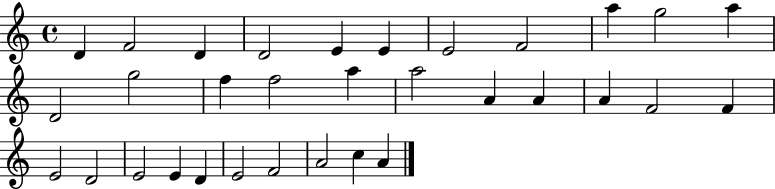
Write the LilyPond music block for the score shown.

{
  \clef treble
  \time 4/4
  \defaultTimeSignature
  \key c \major
  d'4 f'2 d'4 | d'2 e'4 e'4 | e'2 f'2 | a''4 g''2 a''4 | \break d'2 g''2 | f''4 f''2 a''4 | a''2 a'4 a'4 | a'4 f'2 f'4 | \break e'2 d'2 | e'2 e'4 d'4 | e'2 f'2 | a'2 c''4 a'4 | \break \bar "|."
}